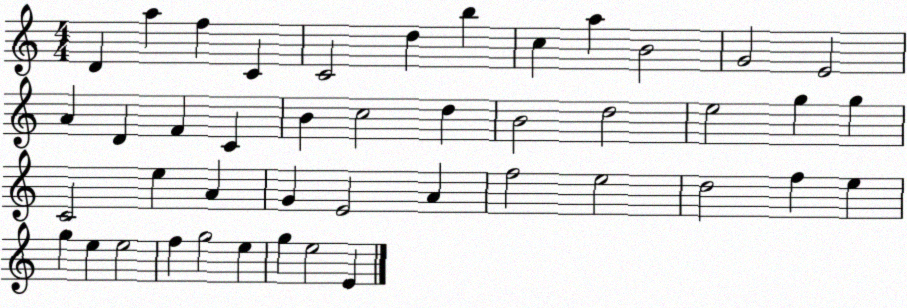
X:1
T:
M:4/4
L:1/8
K:C
D2 a2 f2 C2 | C4 d2 b2 | c2 a2 B4 | G4 E4 |
A2 D2 F2 C2 | B2 c4 d2 | B4 d4 | e4 g2 g2 |
C4 e2 A2 | G2 E4 A2 | f4 e4 | d4 f2 e2 |
g2 e2 e4 | f2 g4 e2 | g2 e4 E2 |]